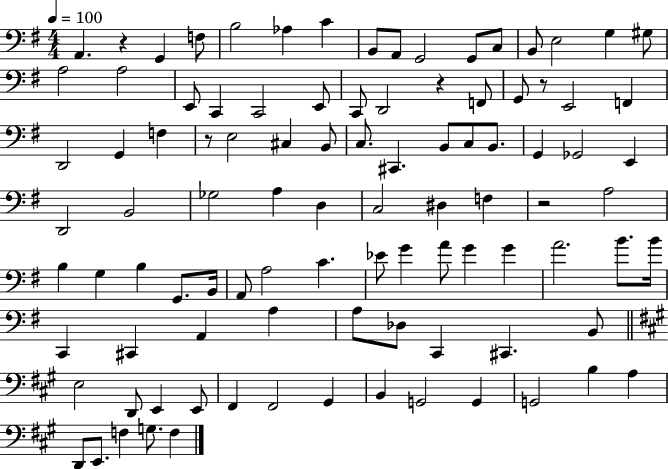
{
  \clef bass
  \numericTimeSignature
  \time 4/4
  \key g \major
  \tempo 4 = 100
  a,4. r4 g,4 f8 | b2 aes4 c'4 | b,8 a,8 g,2 g,8 c8 | b,8 e2 g4 gis8 | \break a2 a2 | e,8 c,4 c,2 e,8 | c,8 d,2 r4 f,8 | g,8 r8 e,2 f,4 | \break d,2 g,4 f4 | r8 e2 cis4 b,8 | c8. cis,4. b,8 c8 b,8. | g,4 ges,2 e,4 | \break d,2 b,2 | ges2 a4 d4 | c2 dis4 f4 | r2 a2 | \break b4 g4 b4 g,8. b,16 | a,8 a2 c'4. | ees'8 g'4 a'8 g'4 g'4 | a'2. b'8. b'16 | \break c,4 cis,4 a,4 a4 | a8 des8 c,4 cis,4. b,8 | \bar "||" \break \key a \major e2 d,8 e,4 e,8 | fis,4 fis,2 gis,4 | b,4 g,2 g,4 | g,2 b4 a4 | \break d,8 e,8. f4 g8. f4 | \bar "|."
}